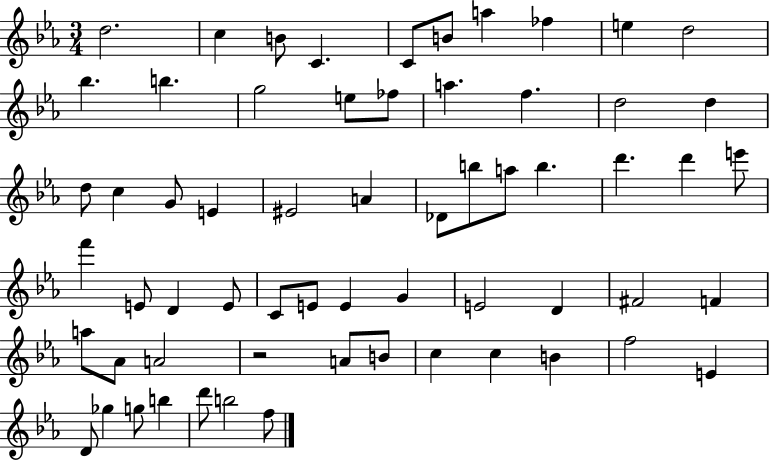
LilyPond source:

{
  \clef treble
  \numericTimeSignature
  \time 3/4
  \key ees \major
  d''2. | c''4 b'8 c'4. | c'8 b'8 a''4 fes''4 | e''4 d''2 | \break bes''4. b''4. | g''2 e''8 fes''8 | a''4. f''4. | d''2 d''4 | \break d''8 c''4 g'8 e'4 | eis'2 a'4 | des'8 b''8 a''8 b''4. | d'''4. d'''4 e'''8 | \break f'''4 e'8 d'4 e'8 | c'8 e'8 e'4 g'4 | e'2 d'4 | fis'2 f'4 | \break a''8 aes'8 a'2 | r2 a'8 b'8 | c''4 c''4 b'4 | f''2 e'4 | \break d'8 ges''4 g''8 b''4 | d'''8 b''2 f''8 | \bar "|."
}